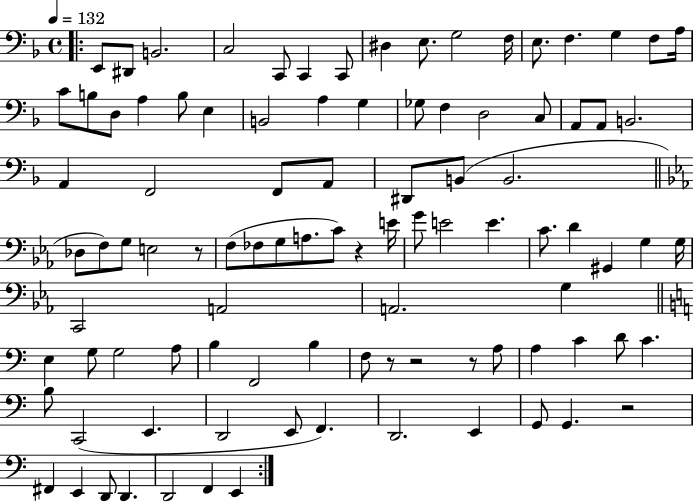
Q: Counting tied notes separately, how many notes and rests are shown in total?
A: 97